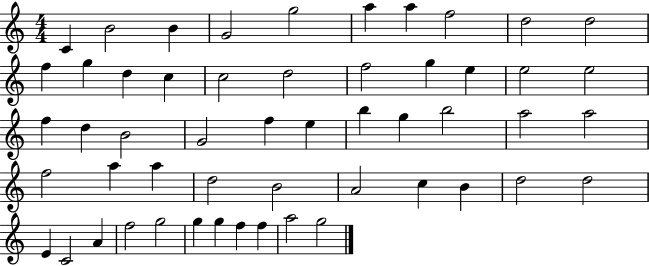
X:1
T:
M:4/4
L:1/8
K:C
C2 B4 B2 | G4 g4 | a2 a2 f4 | d4 d4 |
f2 g2 d2 c2 | c4 d4 | f4 g2 e2 | e4 e4 |
f2 d2 B4 | G4 f2 e2 | b2 g2 b4 | a4 a4 |
f4 a2 a2 | d4 B4 | A4 c2 B2 | d4 d4 |
E2 C4 A2 | f4 g4 | g2 g2 f2 f2 | a4 g4 |]